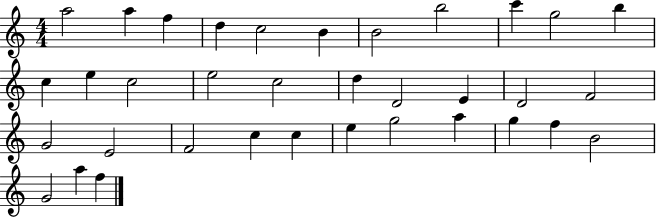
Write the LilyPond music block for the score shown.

{
  \clef treble
  \numericTimeSignature
  \time 4/4
  \key c \major
  a''2 a''4 f''4 | d''4 c''2 b'4 | b'2 b''2 | c'''4 g''2 b''4 | \break c''4 e''4 c''2 | e''2 c''2 | d''4 d'2 e'4 | d'2 f'2 | \break g'2 e'2 | f'2 c''4 c''4 | e''4 g''2 a''4 | g''4 f''4 b'2 | \break g'2 a''4 f''4 | \bar "|."
}